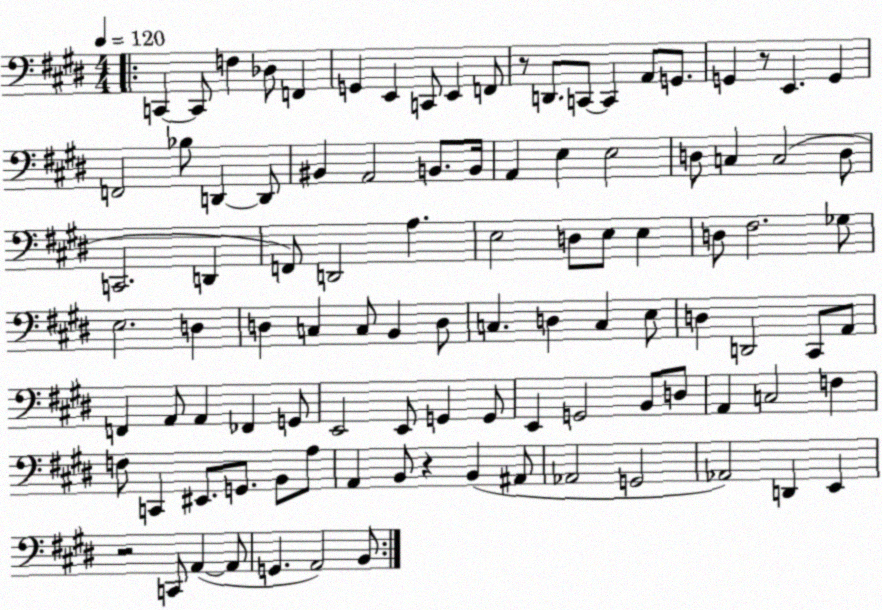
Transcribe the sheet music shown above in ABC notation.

X:1
T:
M:4/4
L:1/8
Q:1/4=120
K:E clef=bass
|: =C,,2- =C,, =F,2 _D, =F,,2 | =G,,2 E,,2 =C,, E,,2 =F,, | z =D,,3/2 =C,,- =C,,2 A,, =G,,3/2 | =G,,2 z E,,3 =G,,2 |
=F,,4 _B, =D,,2- =D,, | ^B,,2 A,,4 =B,,3/2 =B,,/2 | A,,2 E,2 E,4 | =D, =C,2 (=C,4 =D, |
=C,,6 =D,,2 | =F,,) =D,,4 A,3 | E,4 =D, E, E,2 | =D, F,6 _G, |
E,6 =D,2 | =D,2 =C,2 =C, B,,2 =D, | =C,3 =D,2 =C,2 E, | =D,2 =D,,4 C,, A,, |
=F,,2 A,, A,,2 _F,,2 =G,, | E,,4 E,, =G,,2 =G,, | E,,2 =G,,4 B,, =D, | A,,2 =C,4 =F,2 |
=F, =C,,2 ^E,,3/2 =G,,3/2 B,, A, | A,,2 B,, z2 (B,,2 ^A,, | _A,,4 =G,,4 | _A,,4) =D,,2 E,,2 |
z4 =C,, (A,,2- A,, | =G,,3 A,,4) B,, :|